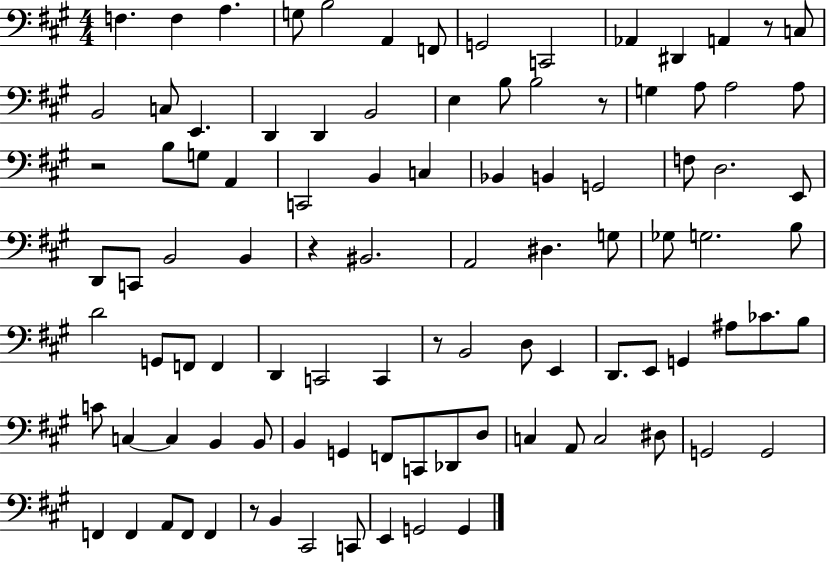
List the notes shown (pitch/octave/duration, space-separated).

F3/q. F3/q A3/q. G3/e B3/h A2/q F2/e G2/h C2/h Ab2/q D#2/q A2/q R/e C3/e B2/h C3/e E2/q. D2/q D2/q B2/h E3/q B3/e B3/h R/e G3/q A3/e A3/h A3/e R/h B3/e G3/e A2/q C2/h B2/q C3/q Bb2/q B2/q G2/h F3/e D3/h. E2/e D2/e C2/e B2/h B2/q R/q B#2/h. A2/h D#3/q. G3/e Gb3/e G3/h. B3/e D4/h G2/e F2/e F2/q D2/q C2/h C2/q R/e B2/h D3/e E2/q D2/e. E2/e G2/q A#3/e Cb4/e. B3/e C4/e C3/q C3/q B2/q B2/e B2/q G2/q F2/e C2/e Db2/e D3/e C3/q A2/e C3/h D#3/e G2/h G2/h F2/q F2/q A2/e F2/e F2/q R/e B2/q C#2/h C2/e E2/q G2/h G2/q